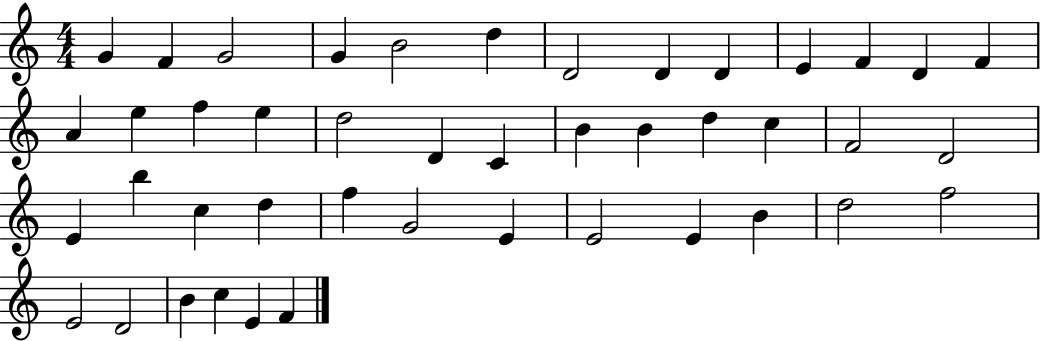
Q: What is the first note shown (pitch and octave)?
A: G4